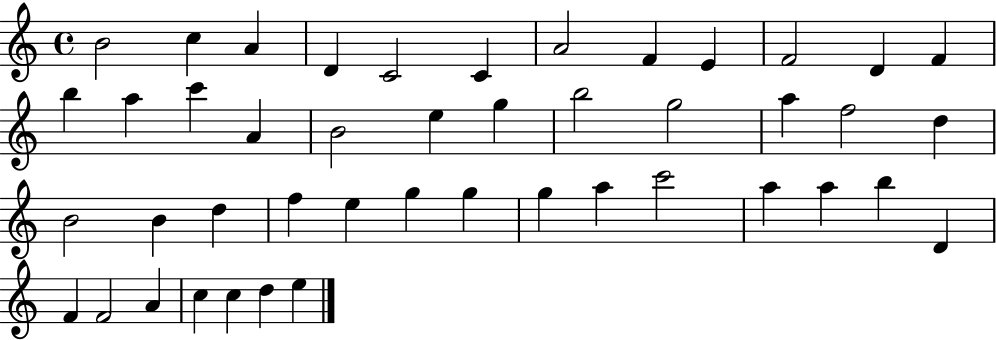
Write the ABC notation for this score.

X:1
T:
M:C
L:1/8
K:C
B4 c2 A2 | D2 C4 C2 | A4 F2 E2 | F4 D2 F2 |
b2 a2 c'2 A2 | B4 e2 g2 | b4 g4 | a2 f4 d2 |
B4 B2 d2 | f2 e2 g2 g2 | g2 a2 c'4 | a2 a2 b2 D2 |
F2 F4 A2 | c2 c2 d2 e2 |]